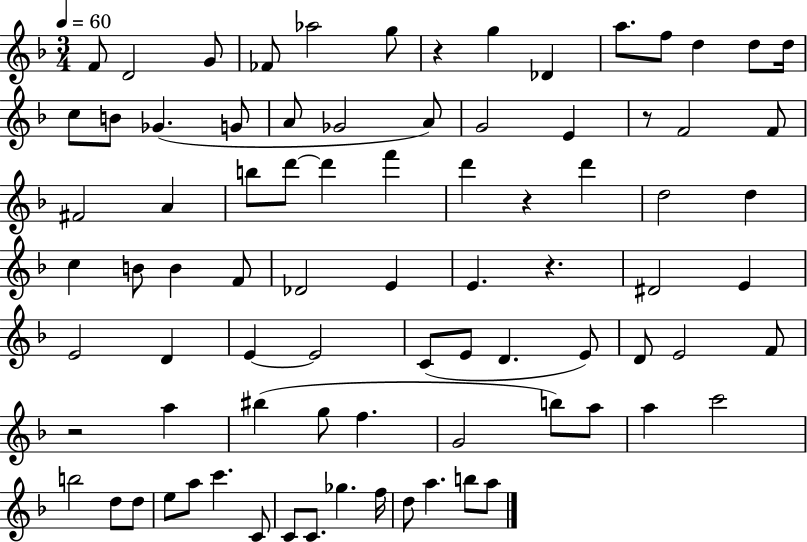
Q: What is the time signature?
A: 3/4